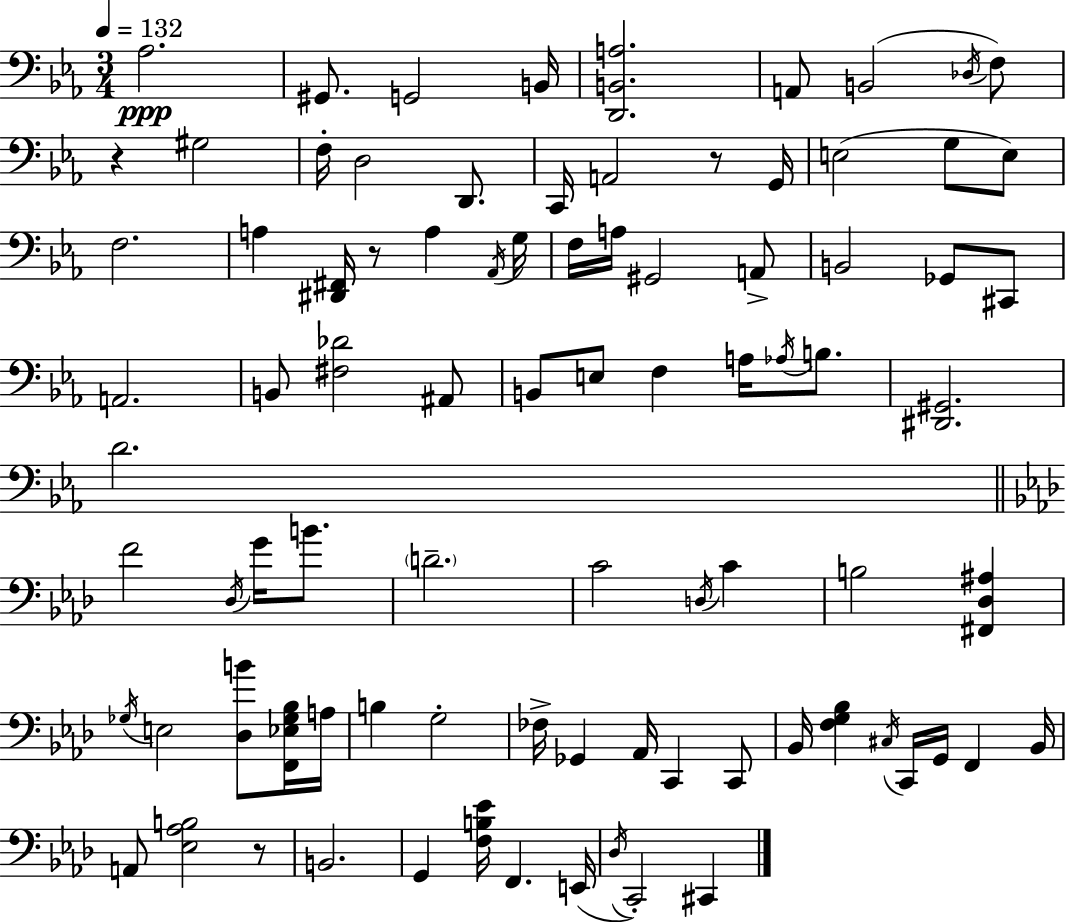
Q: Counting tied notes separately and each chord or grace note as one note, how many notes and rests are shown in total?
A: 87